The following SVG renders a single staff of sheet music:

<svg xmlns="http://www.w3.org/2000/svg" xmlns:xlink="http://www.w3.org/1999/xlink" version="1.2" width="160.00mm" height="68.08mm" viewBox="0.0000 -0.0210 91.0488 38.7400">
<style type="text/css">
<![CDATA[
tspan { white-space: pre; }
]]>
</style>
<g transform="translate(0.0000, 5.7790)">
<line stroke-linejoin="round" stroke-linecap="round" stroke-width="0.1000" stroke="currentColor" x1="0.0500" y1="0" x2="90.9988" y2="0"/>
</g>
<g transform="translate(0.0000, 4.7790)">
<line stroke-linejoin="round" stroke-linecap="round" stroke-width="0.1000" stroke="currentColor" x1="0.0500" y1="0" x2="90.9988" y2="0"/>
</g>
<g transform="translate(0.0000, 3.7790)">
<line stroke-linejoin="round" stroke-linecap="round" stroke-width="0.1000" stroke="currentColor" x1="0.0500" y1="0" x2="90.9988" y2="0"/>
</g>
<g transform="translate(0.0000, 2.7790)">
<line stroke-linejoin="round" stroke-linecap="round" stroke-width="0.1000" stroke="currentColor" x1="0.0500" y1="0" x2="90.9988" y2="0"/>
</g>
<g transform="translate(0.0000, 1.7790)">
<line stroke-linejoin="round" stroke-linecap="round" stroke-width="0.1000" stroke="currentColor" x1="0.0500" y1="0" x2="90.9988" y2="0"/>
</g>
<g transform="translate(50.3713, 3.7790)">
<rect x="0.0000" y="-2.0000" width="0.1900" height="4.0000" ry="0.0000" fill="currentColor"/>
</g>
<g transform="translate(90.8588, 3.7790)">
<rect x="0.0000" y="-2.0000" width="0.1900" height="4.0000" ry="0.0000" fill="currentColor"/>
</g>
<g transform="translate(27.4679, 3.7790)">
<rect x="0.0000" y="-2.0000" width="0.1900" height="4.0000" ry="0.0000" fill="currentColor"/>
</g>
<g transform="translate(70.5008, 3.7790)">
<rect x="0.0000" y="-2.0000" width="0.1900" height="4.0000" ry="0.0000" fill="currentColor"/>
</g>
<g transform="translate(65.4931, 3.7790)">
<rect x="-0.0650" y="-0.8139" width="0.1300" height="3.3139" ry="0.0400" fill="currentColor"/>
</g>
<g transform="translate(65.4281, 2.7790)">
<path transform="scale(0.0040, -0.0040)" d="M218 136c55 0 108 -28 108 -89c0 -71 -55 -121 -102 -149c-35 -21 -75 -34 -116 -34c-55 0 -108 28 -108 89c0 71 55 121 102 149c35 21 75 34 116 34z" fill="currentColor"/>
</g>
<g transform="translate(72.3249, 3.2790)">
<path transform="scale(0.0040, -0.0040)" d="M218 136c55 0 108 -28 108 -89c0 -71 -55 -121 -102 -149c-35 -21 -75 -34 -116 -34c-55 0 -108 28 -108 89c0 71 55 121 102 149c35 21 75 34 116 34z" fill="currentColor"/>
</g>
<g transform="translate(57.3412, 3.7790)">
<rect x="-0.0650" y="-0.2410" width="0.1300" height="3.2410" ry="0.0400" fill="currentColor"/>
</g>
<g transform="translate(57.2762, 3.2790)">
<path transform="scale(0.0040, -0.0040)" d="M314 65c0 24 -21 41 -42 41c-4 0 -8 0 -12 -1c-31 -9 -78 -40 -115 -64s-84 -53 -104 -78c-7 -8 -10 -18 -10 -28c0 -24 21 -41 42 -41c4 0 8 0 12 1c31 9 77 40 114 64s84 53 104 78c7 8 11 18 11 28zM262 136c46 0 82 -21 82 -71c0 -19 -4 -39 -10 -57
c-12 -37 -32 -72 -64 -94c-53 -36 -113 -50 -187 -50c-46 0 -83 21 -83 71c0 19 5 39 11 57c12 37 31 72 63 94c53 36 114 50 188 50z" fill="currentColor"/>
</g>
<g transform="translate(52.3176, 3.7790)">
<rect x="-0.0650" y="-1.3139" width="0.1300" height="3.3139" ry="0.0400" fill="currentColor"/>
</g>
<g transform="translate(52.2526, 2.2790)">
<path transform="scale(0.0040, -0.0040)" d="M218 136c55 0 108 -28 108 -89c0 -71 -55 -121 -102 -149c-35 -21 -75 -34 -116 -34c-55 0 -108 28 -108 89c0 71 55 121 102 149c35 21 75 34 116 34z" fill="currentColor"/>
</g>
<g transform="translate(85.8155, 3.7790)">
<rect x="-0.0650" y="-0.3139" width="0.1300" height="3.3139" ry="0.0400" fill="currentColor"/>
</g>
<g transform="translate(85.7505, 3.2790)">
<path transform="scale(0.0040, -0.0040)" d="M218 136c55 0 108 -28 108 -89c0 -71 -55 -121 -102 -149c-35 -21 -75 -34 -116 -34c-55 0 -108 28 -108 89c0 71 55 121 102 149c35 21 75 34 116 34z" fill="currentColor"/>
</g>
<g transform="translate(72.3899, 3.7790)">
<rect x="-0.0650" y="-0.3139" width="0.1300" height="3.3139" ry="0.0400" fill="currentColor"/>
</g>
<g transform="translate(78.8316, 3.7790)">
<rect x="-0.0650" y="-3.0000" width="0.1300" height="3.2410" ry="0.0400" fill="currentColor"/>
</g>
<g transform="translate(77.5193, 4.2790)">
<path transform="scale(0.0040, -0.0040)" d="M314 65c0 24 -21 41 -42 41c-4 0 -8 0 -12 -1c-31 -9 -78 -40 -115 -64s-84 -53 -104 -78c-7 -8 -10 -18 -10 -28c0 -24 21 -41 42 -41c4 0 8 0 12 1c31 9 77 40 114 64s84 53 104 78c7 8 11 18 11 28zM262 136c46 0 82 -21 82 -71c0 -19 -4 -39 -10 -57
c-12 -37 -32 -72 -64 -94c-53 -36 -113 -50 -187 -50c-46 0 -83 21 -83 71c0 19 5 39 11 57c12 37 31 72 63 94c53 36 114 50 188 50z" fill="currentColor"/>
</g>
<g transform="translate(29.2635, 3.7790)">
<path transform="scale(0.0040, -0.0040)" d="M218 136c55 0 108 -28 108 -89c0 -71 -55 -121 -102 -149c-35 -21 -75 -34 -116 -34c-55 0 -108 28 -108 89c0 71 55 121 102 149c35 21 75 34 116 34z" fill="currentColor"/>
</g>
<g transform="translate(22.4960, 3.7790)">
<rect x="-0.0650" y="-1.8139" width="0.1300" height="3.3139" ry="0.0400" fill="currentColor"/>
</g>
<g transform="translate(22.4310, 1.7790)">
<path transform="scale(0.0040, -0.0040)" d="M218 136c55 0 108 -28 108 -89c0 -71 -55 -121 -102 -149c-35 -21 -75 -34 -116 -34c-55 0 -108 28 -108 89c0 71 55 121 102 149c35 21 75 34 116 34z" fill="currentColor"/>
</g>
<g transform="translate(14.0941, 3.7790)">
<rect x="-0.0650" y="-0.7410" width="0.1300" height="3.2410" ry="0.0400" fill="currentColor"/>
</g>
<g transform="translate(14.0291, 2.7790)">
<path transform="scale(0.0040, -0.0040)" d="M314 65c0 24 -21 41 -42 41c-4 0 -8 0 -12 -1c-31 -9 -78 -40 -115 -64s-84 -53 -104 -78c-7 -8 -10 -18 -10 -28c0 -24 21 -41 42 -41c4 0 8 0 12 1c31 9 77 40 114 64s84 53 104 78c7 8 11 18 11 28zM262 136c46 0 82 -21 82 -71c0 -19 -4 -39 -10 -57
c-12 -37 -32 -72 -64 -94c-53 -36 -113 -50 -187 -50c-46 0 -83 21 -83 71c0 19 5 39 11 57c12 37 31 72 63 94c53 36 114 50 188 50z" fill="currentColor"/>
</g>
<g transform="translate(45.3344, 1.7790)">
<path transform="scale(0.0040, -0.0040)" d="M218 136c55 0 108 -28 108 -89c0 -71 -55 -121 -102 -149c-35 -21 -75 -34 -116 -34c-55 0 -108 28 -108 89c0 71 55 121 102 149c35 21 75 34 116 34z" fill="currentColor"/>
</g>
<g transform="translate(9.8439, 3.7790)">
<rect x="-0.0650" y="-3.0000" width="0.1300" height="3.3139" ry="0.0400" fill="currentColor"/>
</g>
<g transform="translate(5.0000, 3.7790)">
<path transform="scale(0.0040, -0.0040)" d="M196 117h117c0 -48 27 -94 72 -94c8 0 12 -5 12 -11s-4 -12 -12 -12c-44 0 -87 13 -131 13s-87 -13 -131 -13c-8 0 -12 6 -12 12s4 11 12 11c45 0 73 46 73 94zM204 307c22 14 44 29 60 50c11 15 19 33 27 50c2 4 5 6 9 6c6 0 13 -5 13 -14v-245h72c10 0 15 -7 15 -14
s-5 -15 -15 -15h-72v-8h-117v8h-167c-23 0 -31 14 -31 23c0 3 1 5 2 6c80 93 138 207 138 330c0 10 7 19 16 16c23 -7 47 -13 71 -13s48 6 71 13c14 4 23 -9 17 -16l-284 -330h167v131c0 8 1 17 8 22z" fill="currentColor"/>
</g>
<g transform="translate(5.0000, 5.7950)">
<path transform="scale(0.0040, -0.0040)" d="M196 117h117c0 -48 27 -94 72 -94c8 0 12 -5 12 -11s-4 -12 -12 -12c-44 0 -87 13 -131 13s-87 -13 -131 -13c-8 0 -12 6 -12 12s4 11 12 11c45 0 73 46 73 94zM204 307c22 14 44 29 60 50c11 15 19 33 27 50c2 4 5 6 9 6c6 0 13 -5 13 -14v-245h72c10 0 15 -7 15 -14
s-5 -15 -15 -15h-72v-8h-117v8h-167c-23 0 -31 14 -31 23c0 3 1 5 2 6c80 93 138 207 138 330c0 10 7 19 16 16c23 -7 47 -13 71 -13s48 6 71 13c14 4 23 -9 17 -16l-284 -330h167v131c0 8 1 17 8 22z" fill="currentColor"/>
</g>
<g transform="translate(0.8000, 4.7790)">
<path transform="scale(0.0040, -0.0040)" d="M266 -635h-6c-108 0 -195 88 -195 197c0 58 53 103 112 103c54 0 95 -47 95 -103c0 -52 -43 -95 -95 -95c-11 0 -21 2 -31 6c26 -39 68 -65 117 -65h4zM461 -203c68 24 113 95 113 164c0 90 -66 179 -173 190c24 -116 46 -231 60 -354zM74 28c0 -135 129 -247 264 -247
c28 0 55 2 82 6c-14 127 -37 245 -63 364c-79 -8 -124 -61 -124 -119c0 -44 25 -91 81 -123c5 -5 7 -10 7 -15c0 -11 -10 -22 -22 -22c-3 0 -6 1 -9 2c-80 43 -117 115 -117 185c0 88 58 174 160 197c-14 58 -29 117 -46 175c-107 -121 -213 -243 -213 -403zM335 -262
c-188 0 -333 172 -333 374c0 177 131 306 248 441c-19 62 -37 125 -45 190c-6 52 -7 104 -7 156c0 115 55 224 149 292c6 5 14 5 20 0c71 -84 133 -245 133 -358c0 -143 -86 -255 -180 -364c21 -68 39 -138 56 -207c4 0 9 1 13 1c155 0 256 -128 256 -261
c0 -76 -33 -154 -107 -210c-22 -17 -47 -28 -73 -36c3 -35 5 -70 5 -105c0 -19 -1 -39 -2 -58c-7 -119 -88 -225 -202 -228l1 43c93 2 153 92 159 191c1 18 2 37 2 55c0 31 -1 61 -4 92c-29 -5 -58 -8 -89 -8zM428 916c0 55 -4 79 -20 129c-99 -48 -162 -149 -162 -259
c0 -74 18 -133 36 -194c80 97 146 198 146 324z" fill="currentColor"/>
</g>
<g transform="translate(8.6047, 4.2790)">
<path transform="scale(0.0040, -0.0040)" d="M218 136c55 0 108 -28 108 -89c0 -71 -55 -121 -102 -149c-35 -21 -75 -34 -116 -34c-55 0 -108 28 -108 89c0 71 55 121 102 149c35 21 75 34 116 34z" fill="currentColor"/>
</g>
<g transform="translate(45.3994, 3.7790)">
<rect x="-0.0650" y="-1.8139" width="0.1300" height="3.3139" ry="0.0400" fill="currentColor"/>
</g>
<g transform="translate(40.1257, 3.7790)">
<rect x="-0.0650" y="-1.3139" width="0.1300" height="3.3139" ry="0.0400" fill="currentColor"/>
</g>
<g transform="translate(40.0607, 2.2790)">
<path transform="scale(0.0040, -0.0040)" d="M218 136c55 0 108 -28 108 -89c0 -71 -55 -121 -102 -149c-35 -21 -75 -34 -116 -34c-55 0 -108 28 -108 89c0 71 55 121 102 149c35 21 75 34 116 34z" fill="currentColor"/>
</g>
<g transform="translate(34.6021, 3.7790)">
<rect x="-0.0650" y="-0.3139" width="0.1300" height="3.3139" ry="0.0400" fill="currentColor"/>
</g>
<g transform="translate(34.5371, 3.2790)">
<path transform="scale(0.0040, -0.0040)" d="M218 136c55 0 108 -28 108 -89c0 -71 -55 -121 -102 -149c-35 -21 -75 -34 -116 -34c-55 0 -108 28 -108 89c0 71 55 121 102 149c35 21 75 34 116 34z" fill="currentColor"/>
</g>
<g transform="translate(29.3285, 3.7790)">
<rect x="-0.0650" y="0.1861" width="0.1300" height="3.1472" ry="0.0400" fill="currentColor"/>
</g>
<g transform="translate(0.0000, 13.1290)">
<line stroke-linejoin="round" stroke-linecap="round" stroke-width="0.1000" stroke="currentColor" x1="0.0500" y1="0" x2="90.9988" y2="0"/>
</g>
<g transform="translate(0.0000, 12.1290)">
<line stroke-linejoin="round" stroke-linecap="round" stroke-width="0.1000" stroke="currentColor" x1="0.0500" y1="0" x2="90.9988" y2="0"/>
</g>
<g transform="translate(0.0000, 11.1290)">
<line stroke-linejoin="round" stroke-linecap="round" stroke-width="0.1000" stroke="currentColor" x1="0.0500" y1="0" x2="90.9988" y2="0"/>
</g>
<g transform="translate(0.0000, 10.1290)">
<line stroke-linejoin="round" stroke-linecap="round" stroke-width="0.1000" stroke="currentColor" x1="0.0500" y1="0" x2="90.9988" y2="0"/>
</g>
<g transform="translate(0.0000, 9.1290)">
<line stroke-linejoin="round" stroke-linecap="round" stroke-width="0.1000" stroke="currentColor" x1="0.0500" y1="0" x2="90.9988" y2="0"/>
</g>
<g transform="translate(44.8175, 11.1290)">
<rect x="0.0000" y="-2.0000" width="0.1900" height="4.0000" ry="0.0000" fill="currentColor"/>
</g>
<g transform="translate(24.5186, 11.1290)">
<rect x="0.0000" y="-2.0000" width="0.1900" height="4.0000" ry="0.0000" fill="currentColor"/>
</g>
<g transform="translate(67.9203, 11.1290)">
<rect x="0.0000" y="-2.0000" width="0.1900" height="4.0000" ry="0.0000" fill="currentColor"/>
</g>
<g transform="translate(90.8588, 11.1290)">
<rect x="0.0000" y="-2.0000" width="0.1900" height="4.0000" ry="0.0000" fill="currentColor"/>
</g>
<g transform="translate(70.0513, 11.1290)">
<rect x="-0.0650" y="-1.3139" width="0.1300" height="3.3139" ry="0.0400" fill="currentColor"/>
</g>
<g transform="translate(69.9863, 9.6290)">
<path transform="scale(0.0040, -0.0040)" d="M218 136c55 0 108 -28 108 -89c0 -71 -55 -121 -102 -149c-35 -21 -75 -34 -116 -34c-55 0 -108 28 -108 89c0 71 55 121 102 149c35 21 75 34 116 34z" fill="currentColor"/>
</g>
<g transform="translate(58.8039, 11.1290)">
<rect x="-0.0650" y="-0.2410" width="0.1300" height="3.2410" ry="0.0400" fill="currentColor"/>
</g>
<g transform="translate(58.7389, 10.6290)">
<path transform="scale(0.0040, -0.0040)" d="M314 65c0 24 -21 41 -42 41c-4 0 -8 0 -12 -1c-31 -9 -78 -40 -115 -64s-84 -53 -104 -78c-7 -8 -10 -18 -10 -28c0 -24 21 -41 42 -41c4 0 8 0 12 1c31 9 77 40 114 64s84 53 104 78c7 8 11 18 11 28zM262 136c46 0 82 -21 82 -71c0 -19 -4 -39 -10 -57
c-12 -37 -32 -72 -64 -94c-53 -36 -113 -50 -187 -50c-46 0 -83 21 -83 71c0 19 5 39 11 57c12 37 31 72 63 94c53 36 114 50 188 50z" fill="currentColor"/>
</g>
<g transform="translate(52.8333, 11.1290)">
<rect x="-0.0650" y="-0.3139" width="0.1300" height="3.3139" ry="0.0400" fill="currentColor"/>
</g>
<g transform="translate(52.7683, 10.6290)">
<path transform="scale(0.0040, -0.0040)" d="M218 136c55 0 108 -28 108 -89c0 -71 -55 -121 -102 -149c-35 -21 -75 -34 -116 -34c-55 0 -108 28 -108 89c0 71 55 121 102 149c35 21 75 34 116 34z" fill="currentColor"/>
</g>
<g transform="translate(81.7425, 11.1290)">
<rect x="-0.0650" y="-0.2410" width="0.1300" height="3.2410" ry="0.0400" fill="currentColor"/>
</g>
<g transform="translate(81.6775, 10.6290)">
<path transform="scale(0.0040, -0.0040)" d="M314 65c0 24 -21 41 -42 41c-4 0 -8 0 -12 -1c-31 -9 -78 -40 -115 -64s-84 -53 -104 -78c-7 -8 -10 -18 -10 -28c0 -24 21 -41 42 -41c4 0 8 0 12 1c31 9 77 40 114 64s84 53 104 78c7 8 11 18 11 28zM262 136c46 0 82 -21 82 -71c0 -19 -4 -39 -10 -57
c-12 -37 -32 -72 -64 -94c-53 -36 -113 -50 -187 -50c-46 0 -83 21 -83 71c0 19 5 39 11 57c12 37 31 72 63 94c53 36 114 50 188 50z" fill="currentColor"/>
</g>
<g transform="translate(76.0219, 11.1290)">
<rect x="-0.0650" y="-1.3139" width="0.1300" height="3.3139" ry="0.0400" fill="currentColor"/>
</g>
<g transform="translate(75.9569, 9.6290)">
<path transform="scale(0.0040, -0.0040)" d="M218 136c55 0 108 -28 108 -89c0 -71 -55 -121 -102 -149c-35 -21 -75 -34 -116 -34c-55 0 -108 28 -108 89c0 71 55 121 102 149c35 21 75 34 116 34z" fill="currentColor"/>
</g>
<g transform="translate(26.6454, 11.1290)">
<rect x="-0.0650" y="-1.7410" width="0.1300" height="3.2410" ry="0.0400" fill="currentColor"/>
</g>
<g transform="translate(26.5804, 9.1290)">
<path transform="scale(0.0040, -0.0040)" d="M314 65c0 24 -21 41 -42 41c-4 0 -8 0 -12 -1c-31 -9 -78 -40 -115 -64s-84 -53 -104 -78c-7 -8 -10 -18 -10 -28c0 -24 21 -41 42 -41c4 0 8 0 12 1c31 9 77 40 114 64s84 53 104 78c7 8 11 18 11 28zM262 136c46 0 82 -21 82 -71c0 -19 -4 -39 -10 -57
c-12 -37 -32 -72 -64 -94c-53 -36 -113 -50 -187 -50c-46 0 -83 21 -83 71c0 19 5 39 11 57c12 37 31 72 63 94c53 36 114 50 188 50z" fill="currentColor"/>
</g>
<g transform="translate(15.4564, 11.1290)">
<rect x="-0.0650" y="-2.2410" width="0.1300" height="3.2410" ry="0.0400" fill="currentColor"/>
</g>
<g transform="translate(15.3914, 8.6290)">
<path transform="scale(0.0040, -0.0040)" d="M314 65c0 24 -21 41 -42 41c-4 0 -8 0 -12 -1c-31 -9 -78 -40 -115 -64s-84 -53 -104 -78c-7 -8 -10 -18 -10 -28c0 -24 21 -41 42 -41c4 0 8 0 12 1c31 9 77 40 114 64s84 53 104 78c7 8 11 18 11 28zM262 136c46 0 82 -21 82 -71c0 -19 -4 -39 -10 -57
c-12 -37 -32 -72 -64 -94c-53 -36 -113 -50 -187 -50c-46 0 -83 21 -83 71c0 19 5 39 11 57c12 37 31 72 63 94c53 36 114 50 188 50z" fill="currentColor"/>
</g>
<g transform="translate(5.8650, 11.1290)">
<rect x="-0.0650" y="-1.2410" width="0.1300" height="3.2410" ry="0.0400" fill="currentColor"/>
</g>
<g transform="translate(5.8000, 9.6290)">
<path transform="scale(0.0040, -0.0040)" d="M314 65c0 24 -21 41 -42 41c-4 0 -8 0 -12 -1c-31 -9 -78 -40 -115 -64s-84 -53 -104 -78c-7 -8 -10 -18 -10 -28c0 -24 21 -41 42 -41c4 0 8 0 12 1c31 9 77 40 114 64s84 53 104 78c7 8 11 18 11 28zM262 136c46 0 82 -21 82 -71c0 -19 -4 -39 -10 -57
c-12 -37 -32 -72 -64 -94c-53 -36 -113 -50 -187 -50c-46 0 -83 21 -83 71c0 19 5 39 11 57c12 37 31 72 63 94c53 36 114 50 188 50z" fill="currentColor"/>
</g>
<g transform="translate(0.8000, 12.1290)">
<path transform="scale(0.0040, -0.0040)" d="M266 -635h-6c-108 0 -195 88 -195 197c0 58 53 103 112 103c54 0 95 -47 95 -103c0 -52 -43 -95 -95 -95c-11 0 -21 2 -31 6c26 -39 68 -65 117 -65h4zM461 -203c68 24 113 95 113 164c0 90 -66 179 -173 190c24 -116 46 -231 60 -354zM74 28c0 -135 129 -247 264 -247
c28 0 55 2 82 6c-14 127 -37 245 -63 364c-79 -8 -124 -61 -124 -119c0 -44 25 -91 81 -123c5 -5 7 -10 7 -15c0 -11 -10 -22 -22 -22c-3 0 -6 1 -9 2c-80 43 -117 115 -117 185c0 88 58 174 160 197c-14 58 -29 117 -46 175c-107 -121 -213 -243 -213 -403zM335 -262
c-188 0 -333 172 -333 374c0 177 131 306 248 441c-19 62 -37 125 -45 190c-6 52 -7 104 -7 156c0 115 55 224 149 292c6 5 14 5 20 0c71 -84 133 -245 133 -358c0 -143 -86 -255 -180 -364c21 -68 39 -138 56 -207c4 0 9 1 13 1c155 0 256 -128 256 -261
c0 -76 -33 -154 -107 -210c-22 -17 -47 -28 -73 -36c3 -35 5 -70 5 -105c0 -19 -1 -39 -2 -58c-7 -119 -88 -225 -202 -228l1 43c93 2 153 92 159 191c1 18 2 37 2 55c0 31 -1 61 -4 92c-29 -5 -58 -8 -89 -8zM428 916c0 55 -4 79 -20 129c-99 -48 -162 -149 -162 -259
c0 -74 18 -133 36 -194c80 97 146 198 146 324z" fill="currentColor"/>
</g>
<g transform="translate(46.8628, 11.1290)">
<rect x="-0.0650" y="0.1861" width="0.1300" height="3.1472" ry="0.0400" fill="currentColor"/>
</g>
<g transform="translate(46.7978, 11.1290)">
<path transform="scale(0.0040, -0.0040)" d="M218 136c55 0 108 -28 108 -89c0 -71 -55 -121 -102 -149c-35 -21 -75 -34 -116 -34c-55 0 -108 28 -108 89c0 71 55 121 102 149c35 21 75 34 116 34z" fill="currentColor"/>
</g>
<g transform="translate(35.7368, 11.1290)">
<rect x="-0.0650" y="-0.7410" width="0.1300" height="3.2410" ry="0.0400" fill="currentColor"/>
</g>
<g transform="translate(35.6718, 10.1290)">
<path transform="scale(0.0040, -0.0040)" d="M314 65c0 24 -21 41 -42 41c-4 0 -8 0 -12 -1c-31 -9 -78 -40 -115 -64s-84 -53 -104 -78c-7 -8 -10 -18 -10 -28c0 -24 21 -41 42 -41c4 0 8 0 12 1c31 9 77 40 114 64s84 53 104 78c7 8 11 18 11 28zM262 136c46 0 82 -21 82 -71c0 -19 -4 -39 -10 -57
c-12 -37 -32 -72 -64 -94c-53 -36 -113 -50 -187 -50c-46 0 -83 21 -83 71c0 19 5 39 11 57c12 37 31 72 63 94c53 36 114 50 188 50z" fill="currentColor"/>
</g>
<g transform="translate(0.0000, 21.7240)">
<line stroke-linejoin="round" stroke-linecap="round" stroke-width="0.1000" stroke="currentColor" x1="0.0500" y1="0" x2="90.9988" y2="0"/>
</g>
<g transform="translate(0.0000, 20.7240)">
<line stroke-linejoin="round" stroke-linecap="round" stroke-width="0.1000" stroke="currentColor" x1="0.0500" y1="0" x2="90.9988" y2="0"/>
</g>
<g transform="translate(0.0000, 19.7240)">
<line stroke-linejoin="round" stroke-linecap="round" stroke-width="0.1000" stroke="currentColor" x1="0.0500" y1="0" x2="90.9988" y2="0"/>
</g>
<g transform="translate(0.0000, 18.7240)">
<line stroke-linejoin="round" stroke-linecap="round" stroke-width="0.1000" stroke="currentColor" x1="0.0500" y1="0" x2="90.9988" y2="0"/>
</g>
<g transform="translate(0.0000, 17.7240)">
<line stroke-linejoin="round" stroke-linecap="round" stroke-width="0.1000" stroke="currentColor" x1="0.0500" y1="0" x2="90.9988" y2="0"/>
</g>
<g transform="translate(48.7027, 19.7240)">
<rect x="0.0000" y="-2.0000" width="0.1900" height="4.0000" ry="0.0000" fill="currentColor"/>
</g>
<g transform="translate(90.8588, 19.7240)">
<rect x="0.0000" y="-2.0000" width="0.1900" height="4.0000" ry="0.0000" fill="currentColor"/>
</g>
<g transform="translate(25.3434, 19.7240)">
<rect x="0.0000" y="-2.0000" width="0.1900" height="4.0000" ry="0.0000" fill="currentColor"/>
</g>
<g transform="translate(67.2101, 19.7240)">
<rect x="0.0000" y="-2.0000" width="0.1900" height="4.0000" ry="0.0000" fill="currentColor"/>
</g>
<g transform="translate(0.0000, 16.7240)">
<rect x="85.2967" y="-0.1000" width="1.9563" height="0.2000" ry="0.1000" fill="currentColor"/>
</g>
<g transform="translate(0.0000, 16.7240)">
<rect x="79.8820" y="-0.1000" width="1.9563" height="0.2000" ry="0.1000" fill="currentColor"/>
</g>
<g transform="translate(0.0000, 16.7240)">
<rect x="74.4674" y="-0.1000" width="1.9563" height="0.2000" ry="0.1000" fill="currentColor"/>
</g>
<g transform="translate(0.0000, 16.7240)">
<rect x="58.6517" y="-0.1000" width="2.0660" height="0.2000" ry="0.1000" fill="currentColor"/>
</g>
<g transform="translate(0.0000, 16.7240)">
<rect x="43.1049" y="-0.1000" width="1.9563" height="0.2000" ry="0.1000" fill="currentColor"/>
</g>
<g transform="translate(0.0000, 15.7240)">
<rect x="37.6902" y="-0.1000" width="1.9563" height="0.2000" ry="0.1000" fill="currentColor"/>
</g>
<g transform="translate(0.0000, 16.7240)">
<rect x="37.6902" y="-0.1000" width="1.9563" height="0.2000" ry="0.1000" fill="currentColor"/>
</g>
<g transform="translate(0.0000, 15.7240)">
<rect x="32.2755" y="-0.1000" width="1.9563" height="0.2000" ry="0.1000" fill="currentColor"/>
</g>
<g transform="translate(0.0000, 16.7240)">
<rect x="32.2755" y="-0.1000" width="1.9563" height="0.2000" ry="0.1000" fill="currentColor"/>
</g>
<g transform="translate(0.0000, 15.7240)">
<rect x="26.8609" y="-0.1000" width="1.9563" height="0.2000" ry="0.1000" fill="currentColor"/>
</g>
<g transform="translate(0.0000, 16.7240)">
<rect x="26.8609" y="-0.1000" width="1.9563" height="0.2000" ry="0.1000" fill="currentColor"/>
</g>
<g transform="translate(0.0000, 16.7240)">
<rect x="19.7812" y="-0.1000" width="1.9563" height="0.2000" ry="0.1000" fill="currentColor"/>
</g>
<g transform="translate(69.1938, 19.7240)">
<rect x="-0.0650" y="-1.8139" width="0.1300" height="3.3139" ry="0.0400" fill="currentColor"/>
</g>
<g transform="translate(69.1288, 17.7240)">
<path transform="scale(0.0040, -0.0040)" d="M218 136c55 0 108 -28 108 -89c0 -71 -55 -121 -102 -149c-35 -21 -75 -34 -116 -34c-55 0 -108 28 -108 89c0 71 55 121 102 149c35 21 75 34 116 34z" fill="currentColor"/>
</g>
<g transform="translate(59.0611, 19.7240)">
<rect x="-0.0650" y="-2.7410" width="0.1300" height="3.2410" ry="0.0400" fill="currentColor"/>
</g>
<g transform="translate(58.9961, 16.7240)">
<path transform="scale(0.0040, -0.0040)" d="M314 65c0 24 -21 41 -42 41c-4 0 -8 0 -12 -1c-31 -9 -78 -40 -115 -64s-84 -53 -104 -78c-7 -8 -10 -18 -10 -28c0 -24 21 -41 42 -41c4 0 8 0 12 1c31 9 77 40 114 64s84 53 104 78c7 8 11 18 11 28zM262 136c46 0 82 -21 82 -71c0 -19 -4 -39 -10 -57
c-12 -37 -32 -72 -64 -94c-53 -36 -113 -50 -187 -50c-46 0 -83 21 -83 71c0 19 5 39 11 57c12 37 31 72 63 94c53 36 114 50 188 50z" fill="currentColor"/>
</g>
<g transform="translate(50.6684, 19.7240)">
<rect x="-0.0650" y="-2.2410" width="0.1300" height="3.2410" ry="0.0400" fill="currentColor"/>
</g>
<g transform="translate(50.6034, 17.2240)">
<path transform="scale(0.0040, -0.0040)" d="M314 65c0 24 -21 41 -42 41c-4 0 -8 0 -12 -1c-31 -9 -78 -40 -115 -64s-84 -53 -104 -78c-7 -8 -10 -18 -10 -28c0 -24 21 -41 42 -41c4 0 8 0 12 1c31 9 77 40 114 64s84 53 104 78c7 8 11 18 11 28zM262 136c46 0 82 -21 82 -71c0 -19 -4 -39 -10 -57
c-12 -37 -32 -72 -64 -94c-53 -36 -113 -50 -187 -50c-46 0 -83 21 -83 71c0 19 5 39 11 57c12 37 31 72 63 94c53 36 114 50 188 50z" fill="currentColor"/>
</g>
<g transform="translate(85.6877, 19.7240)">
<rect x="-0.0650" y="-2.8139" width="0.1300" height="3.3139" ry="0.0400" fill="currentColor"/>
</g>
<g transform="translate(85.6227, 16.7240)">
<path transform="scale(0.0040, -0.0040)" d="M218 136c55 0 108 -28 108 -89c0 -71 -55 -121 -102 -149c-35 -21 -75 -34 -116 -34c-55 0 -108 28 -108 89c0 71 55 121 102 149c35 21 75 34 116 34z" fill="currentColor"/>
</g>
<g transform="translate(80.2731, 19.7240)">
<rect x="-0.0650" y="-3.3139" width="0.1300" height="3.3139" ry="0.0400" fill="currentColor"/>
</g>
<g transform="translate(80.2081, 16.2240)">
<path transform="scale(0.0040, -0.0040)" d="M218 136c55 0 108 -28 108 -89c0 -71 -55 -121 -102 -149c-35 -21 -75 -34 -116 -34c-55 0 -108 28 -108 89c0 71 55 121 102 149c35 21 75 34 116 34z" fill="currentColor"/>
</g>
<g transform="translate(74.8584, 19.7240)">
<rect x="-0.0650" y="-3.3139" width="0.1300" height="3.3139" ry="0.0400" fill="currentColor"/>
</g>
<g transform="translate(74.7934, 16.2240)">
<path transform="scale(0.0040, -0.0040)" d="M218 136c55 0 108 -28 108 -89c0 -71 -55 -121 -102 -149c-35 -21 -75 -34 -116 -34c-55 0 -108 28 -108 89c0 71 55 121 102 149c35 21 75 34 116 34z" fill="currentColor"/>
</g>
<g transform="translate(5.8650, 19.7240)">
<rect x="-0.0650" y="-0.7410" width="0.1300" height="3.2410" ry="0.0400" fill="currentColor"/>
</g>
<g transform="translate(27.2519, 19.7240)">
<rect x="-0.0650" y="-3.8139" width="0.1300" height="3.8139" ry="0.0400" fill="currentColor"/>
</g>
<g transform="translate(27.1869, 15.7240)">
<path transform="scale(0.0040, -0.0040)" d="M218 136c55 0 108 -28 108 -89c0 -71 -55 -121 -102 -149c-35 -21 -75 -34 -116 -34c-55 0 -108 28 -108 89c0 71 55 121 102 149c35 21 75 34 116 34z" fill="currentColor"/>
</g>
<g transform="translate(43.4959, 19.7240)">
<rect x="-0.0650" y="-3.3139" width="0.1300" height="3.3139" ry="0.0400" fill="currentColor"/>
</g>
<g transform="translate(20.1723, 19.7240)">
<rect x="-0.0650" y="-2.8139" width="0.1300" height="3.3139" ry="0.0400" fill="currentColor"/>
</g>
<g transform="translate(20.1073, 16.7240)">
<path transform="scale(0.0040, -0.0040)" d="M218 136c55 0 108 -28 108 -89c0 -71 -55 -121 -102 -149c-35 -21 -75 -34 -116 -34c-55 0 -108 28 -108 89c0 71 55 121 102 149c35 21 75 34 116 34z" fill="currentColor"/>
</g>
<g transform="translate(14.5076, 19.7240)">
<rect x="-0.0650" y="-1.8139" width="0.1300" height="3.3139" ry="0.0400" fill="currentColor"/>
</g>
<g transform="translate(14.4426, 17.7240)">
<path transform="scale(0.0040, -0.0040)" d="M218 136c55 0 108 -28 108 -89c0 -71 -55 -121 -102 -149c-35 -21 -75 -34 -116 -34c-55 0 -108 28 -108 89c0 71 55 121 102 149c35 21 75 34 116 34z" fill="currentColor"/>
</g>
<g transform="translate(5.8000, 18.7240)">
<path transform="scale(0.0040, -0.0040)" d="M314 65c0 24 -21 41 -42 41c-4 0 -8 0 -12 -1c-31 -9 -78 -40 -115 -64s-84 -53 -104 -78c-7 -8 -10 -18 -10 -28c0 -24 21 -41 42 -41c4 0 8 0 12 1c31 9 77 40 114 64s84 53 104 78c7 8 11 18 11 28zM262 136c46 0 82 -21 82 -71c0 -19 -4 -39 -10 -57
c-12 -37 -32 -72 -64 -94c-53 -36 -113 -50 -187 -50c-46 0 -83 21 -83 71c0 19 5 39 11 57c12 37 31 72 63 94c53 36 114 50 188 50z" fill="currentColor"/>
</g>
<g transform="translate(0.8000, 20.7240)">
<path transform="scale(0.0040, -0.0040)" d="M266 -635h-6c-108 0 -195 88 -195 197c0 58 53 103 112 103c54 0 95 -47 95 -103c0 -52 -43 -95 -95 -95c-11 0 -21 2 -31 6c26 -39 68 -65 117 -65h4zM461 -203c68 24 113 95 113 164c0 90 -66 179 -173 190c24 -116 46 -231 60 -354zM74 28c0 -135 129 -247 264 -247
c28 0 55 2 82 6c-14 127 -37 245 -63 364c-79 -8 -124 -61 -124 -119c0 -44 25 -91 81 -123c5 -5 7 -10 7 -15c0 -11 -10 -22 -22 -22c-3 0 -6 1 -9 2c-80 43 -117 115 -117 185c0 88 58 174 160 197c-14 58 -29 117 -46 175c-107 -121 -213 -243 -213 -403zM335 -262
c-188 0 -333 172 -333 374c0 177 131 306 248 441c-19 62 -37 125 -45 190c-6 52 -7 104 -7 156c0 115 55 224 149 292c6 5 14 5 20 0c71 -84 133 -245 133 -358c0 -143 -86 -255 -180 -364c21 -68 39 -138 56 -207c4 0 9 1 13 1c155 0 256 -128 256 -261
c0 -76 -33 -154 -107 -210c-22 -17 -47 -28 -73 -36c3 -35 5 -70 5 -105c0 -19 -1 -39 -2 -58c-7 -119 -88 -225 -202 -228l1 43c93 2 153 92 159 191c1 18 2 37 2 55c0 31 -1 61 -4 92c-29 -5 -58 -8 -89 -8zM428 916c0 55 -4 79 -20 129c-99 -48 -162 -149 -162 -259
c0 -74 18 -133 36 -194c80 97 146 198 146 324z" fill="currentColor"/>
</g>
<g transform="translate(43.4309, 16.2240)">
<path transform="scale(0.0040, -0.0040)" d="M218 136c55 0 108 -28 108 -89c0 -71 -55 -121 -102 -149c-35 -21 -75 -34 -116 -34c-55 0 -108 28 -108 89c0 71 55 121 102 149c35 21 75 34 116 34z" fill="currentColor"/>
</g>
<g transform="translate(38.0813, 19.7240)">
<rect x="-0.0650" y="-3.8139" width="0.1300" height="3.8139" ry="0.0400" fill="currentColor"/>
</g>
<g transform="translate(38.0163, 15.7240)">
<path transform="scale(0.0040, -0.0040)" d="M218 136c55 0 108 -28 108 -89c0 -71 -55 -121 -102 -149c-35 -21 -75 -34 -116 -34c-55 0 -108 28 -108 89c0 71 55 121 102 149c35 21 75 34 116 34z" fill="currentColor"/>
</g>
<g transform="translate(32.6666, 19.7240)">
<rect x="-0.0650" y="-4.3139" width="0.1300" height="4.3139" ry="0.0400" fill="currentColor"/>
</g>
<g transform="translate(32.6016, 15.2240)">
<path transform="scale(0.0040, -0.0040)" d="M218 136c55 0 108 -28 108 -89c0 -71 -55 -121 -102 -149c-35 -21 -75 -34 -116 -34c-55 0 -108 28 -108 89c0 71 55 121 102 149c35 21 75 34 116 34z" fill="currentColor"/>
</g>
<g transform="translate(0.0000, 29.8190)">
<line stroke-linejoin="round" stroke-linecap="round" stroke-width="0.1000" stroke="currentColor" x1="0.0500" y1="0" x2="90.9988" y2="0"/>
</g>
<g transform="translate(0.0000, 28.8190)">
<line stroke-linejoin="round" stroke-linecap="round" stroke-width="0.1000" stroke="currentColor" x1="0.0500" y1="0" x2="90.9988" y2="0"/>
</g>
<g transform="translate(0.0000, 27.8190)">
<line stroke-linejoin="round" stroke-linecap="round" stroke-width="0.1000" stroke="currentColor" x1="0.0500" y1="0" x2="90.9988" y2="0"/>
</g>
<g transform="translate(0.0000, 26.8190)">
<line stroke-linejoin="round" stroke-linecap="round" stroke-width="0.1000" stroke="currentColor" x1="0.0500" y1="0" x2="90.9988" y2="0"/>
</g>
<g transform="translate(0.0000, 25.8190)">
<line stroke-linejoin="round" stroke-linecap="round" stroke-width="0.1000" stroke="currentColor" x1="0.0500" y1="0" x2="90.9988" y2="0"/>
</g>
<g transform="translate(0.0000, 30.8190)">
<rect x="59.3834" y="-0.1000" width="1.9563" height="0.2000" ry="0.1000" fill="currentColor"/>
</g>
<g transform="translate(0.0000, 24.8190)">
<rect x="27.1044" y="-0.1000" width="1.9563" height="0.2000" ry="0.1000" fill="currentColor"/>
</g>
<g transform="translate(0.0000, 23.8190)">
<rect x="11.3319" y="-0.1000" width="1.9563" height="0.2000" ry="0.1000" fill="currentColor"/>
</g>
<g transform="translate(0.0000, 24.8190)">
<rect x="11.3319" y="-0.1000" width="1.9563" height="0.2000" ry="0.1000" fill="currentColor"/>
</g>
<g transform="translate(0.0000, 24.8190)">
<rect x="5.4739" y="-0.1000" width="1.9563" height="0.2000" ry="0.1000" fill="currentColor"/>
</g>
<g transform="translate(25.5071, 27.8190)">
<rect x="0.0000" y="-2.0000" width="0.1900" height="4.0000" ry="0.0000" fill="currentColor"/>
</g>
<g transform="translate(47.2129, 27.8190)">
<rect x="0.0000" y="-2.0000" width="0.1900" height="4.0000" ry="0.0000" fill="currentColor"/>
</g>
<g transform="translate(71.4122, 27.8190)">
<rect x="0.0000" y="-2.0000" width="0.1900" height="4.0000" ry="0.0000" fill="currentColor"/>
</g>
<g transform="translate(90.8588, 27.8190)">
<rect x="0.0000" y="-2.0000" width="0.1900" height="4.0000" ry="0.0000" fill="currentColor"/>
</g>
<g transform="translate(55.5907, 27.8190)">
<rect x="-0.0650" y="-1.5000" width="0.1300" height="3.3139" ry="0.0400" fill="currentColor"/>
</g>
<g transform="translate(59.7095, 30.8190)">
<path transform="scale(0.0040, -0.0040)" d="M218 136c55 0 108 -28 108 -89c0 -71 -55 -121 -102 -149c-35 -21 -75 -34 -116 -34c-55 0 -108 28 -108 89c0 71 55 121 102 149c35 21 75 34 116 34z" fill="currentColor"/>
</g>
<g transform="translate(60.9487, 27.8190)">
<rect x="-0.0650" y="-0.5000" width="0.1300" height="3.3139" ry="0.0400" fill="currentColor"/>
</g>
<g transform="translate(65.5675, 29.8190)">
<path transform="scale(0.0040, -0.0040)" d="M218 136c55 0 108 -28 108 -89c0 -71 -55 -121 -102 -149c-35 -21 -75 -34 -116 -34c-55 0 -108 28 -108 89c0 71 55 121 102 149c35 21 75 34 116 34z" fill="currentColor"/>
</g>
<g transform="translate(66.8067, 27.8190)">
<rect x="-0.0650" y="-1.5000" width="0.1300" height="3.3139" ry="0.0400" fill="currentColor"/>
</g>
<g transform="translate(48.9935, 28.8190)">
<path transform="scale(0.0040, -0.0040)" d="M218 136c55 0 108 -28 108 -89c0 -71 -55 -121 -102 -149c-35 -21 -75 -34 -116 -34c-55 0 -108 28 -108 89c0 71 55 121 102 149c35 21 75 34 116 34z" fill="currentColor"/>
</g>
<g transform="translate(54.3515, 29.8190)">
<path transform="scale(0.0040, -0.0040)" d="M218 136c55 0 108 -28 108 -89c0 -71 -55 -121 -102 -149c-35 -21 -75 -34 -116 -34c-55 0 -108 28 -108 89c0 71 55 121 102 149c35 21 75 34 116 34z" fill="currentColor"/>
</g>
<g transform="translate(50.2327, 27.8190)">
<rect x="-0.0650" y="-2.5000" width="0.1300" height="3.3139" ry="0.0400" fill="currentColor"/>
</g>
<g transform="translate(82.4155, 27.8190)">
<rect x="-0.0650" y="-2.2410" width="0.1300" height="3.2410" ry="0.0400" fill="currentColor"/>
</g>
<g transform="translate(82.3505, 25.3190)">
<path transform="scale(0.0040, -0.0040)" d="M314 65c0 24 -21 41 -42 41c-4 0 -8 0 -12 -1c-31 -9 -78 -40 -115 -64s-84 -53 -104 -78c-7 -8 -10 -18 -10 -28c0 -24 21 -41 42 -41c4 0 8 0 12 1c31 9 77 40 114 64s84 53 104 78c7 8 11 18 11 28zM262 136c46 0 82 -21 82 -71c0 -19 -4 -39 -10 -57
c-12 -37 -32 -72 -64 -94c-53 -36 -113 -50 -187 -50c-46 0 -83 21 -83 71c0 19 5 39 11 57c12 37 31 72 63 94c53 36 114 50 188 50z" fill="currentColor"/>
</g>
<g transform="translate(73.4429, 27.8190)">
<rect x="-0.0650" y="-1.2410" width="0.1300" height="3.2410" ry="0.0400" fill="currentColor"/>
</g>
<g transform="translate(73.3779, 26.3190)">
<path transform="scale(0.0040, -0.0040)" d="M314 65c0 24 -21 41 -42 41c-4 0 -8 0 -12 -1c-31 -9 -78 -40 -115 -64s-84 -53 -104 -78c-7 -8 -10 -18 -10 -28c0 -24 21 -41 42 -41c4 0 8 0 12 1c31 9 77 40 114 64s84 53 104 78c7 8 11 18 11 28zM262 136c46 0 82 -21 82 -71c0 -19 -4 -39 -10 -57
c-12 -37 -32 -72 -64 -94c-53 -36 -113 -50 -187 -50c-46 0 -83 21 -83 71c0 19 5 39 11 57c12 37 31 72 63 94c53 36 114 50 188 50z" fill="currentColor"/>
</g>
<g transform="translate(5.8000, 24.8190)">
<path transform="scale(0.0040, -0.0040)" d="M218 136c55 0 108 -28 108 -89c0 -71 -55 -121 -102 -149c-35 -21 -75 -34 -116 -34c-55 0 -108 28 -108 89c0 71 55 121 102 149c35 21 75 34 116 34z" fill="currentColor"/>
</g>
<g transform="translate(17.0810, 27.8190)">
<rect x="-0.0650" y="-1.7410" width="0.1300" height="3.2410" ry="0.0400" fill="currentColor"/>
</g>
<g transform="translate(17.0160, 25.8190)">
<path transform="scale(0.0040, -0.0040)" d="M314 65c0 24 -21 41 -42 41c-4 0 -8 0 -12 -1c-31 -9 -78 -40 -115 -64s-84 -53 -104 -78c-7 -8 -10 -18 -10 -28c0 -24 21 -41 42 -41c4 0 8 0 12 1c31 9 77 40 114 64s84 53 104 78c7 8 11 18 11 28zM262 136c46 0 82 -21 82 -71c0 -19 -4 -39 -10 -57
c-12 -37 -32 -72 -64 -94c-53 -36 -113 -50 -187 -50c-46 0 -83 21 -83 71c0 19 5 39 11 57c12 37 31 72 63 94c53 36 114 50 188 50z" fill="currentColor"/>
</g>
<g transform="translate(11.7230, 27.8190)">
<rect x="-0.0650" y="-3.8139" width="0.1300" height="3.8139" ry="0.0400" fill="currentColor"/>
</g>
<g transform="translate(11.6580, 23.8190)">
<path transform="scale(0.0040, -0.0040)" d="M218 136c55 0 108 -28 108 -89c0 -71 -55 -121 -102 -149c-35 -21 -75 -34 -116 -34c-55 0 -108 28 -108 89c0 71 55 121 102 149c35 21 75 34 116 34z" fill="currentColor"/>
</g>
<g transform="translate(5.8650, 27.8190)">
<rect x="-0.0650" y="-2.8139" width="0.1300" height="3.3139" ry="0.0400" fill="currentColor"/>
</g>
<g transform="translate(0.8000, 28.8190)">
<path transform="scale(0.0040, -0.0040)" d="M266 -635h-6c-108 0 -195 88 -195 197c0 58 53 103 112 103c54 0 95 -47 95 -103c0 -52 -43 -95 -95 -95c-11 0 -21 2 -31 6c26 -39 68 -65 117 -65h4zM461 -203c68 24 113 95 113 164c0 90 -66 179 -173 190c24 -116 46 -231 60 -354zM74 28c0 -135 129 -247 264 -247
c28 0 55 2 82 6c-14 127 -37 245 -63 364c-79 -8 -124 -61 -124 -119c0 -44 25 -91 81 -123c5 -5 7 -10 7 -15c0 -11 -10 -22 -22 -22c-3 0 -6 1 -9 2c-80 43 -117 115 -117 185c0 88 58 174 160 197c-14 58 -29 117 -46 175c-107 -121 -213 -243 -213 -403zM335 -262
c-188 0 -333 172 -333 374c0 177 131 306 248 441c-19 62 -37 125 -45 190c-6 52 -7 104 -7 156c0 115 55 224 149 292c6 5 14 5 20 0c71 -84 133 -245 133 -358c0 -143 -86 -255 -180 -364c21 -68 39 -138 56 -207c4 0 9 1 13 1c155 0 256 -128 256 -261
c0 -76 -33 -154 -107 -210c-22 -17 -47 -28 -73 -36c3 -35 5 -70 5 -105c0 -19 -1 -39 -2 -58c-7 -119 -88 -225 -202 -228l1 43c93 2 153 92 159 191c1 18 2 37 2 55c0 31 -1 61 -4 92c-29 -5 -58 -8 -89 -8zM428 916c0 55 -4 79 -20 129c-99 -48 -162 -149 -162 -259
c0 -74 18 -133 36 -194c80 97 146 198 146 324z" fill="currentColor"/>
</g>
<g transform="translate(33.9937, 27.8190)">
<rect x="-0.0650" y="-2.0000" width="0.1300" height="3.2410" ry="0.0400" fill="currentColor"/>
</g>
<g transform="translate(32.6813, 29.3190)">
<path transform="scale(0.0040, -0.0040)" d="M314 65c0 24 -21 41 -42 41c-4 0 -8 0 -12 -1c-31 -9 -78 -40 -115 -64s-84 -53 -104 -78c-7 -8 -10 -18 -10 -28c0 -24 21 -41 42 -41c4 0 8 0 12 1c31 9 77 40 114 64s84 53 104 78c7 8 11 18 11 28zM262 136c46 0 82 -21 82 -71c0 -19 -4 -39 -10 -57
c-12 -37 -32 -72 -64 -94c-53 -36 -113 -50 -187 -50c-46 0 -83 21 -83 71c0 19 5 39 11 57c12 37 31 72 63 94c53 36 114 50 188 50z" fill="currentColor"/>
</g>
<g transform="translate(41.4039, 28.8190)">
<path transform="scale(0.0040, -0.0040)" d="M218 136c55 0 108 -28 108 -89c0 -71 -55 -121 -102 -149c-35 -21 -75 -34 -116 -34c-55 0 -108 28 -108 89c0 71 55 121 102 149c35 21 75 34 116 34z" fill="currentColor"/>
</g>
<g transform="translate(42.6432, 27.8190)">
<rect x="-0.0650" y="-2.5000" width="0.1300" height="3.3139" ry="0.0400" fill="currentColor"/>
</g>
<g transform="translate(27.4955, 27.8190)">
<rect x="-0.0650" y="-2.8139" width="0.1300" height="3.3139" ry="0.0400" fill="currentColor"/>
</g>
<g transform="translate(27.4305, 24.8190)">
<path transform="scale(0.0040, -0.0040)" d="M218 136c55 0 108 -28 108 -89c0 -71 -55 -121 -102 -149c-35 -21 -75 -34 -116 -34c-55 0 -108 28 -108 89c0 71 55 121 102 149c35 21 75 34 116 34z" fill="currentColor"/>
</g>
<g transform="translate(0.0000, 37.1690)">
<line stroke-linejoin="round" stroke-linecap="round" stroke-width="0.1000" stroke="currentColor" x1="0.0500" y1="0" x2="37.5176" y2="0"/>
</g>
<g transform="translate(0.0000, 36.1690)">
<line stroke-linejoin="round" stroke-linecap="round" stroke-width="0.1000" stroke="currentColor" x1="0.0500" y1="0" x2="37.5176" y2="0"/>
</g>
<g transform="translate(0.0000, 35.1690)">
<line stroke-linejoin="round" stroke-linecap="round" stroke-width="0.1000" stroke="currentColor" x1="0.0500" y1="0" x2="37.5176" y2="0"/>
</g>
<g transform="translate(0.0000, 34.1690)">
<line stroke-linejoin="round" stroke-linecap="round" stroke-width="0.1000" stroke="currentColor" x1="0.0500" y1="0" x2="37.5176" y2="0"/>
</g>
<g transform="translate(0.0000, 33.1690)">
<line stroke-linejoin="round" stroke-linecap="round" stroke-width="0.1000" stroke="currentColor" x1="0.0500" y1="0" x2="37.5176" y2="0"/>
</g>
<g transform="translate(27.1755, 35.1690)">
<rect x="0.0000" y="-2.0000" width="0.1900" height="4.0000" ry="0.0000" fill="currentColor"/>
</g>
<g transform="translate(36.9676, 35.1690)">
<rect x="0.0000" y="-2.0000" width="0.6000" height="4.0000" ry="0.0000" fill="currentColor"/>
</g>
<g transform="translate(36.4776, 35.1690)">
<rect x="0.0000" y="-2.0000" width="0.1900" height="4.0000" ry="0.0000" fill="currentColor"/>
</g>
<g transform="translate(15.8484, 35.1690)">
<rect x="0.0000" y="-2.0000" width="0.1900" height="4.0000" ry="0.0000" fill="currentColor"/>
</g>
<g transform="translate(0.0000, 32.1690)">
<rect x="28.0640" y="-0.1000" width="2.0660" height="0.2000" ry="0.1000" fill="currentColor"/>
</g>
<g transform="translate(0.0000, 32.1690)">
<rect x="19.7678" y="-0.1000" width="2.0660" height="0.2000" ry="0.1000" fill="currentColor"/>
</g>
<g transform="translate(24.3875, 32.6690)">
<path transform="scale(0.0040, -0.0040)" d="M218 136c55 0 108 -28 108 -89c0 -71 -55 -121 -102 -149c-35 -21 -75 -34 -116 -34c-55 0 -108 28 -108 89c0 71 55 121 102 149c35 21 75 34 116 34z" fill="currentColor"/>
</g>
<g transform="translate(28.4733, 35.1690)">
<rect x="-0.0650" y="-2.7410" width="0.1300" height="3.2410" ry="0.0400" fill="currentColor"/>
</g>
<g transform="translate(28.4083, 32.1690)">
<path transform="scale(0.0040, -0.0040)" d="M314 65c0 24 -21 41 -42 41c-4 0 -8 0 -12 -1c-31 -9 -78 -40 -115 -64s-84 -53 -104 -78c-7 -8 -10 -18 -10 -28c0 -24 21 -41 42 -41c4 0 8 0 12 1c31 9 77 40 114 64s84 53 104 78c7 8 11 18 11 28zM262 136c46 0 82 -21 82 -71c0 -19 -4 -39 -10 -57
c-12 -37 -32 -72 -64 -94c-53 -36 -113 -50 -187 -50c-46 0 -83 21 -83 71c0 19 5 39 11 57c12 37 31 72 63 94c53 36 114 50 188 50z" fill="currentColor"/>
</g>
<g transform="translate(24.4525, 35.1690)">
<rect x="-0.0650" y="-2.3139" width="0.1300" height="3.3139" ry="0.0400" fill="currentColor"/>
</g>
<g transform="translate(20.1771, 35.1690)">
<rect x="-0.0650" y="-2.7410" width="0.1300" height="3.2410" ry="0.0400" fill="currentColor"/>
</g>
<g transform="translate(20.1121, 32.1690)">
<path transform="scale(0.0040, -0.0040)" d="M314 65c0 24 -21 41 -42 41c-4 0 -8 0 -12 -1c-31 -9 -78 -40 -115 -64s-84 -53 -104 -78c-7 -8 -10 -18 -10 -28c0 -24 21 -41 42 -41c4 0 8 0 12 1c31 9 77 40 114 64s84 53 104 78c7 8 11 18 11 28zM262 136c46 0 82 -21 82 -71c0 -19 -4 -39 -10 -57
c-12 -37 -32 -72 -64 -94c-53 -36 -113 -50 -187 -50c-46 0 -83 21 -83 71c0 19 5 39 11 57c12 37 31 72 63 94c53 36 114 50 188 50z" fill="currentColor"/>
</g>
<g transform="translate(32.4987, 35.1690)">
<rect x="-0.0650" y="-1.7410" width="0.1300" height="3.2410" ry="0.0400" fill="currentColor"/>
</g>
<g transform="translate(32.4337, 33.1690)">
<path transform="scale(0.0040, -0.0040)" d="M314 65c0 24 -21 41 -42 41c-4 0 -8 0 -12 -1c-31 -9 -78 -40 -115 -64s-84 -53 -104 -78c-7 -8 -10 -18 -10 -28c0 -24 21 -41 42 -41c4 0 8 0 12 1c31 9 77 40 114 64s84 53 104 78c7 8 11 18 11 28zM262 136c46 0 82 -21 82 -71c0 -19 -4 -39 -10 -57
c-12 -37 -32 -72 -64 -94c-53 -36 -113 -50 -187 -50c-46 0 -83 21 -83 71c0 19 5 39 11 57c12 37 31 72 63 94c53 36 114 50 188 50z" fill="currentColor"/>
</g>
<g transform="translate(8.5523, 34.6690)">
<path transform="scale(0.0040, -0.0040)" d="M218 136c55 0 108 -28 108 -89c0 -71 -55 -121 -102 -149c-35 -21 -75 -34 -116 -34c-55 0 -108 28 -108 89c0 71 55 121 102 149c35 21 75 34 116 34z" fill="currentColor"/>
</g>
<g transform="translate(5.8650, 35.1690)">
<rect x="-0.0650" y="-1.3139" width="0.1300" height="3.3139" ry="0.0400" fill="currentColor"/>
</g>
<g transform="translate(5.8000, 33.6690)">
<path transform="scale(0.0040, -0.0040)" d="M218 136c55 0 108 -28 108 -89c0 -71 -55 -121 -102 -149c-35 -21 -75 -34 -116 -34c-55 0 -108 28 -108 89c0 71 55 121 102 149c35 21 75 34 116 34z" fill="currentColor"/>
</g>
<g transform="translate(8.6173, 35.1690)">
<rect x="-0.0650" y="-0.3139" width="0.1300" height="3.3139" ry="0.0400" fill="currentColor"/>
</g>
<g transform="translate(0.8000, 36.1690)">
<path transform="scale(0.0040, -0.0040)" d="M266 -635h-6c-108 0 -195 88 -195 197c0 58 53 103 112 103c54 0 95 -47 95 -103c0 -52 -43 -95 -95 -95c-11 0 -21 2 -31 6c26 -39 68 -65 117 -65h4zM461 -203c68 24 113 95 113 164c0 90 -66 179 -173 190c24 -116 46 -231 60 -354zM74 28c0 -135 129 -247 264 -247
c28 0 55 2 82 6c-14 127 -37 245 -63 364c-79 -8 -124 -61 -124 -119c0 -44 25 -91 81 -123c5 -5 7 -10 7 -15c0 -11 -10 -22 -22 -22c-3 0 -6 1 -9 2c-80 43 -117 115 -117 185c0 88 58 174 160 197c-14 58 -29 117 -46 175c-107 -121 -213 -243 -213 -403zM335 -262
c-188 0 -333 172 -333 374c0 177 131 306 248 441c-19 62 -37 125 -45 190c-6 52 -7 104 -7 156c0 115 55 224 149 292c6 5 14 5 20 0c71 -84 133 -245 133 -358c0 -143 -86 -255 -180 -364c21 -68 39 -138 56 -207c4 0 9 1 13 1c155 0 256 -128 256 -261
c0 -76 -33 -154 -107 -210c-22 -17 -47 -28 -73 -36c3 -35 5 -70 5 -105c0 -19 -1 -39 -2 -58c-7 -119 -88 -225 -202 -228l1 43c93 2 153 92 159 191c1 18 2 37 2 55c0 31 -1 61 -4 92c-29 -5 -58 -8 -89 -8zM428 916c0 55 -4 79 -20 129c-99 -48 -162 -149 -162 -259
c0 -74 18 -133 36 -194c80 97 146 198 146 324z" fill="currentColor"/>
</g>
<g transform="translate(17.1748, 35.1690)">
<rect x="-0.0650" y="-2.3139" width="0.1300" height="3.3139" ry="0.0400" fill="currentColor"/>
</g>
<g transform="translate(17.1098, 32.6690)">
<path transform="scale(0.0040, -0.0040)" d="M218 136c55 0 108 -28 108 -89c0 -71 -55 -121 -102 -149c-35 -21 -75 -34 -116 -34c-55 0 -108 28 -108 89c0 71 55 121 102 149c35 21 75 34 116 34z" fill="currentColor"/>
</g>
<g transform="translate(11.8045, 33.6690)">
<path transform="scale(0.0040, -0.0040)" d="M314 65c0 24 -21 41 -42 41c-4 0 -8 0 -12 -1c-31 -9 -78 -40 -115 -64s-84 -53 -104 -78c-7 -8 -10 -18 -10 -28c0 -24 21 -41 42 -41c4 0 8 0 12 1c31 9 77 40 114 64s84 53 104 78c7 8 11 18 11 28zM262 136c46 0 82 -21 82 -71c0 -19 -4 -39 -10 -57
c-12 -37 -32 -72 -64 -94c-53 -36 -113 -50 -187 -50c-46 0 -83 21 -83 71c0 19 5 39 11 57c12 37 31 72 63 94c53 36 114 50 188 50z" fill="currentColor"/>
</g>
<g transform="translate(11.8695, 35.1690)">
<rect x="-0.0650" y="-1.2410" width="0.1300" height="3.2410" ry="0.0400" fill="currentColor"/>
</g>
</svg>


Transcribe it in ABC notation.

X:1
T:
M:4/4
L:1/8
K:C
A2 d4 f2 | B2 c2 e2 f2 | e2 c4 d2 | c2 A4 c2 |
e4 g4 | f4 d4 | B2 c2 c4 | e2 e2 c4 |
d4 f2 a2 | c'2 d'2 c'2 b2 | g4 a4 | f2 b2 b2 a2 |
a2 c'2 f4 | a2 F4 G2 | G2 E2 C2 E2 | e4 g4 |
e2 c2 e4 | g2 a4 g2 | a4 f4 |]